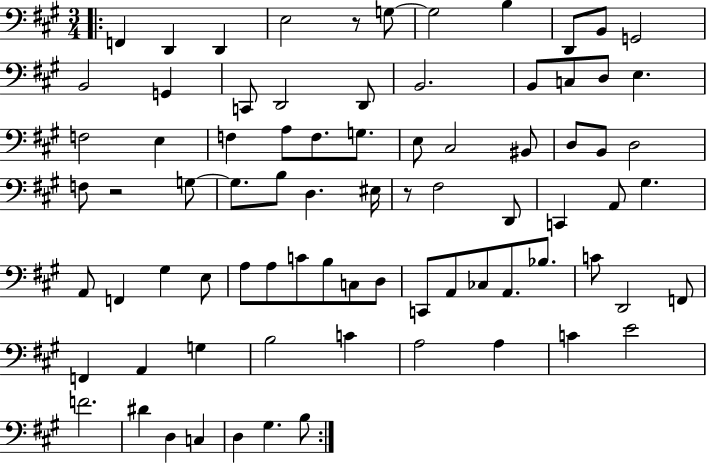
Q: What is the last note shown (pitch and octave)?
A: B3